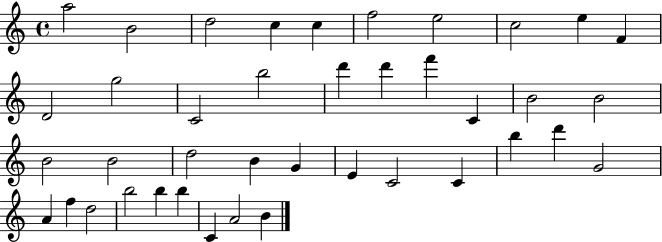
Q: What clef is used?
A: treble